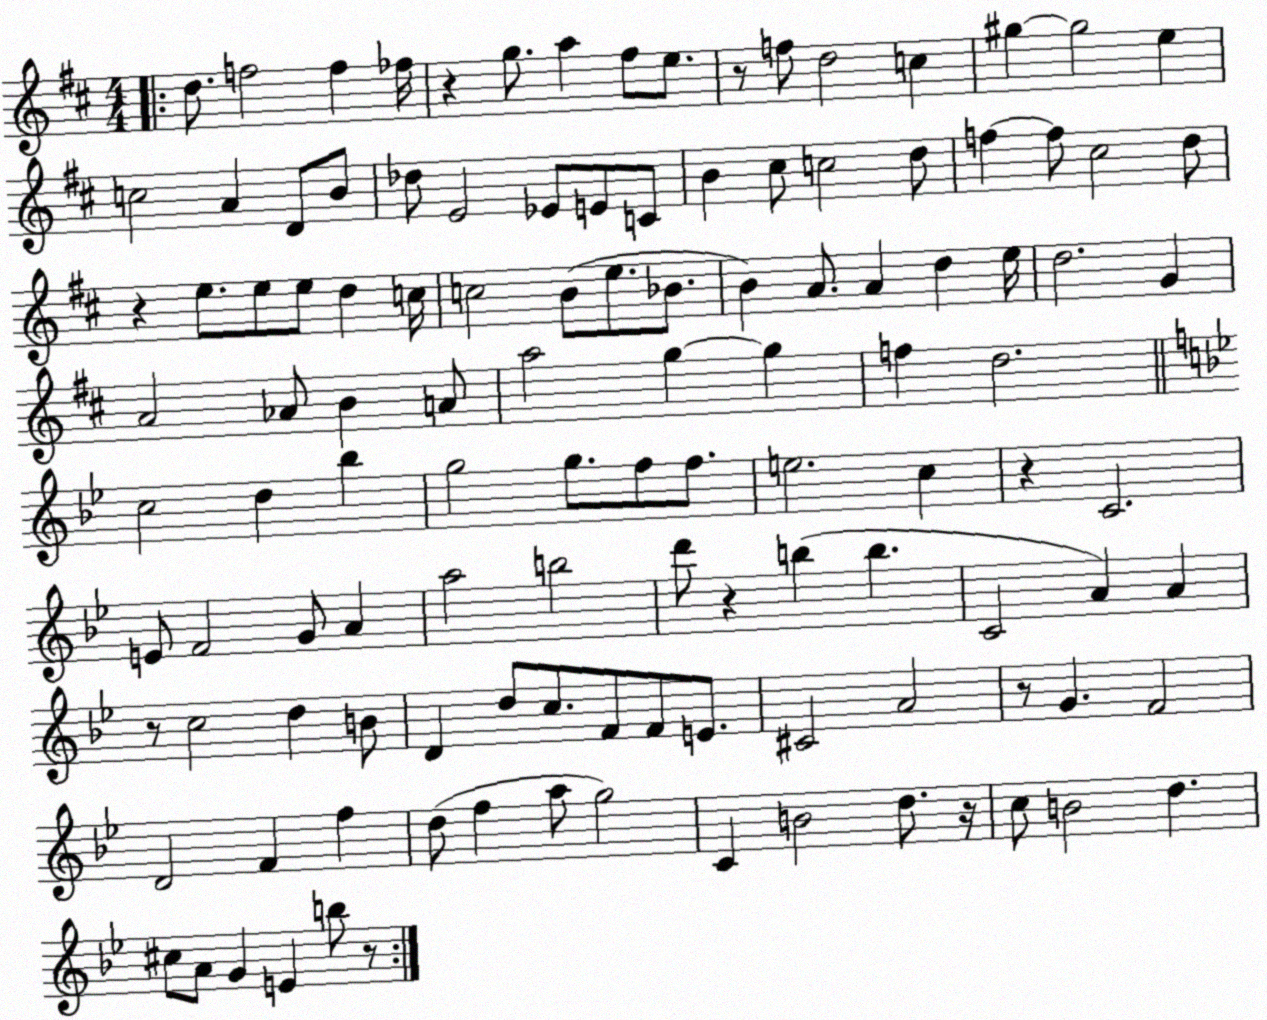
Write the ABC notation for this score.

X:1
T:
M:4/4
L:1/8
K:D
|: d3/2 =f4 =f2 _f/2 | z2 g3/2 a2 f e3/2 | z =f d4 =c2 | ^g2- ^g4 e2 |
=c4 A2 D B | _d E4 _E =E =C | B2 c =c4 d | =f2- =f c4 d |
z2 e3/2 e e d2 =c/2 | =c4 (B e3/2 _B3/2 | B2) A3/2 A2 d2 e/2 | d6 G2 |
A4 _A B2 =A | a4 g2- g2 | =f2 d6 ||
K:Gm
c4 d2 b2 | g4 g3/2 f f3/2 | =e6 c2 | z2 C6 |
=E F4 G A2 | a4 =b4 | d' z2 (=b2 =b3 | C4 A2) A2 |
z c4 d2 =B | D2 d c3/2 F F =E3/2 | ^C4 A4 | z G3 F4 |
D4 F2 f2 | (d f2 a g4) | C2 =B4 d3/2 z/2 | c =B4 d3 |
^c A G2 =E2 =b z :|